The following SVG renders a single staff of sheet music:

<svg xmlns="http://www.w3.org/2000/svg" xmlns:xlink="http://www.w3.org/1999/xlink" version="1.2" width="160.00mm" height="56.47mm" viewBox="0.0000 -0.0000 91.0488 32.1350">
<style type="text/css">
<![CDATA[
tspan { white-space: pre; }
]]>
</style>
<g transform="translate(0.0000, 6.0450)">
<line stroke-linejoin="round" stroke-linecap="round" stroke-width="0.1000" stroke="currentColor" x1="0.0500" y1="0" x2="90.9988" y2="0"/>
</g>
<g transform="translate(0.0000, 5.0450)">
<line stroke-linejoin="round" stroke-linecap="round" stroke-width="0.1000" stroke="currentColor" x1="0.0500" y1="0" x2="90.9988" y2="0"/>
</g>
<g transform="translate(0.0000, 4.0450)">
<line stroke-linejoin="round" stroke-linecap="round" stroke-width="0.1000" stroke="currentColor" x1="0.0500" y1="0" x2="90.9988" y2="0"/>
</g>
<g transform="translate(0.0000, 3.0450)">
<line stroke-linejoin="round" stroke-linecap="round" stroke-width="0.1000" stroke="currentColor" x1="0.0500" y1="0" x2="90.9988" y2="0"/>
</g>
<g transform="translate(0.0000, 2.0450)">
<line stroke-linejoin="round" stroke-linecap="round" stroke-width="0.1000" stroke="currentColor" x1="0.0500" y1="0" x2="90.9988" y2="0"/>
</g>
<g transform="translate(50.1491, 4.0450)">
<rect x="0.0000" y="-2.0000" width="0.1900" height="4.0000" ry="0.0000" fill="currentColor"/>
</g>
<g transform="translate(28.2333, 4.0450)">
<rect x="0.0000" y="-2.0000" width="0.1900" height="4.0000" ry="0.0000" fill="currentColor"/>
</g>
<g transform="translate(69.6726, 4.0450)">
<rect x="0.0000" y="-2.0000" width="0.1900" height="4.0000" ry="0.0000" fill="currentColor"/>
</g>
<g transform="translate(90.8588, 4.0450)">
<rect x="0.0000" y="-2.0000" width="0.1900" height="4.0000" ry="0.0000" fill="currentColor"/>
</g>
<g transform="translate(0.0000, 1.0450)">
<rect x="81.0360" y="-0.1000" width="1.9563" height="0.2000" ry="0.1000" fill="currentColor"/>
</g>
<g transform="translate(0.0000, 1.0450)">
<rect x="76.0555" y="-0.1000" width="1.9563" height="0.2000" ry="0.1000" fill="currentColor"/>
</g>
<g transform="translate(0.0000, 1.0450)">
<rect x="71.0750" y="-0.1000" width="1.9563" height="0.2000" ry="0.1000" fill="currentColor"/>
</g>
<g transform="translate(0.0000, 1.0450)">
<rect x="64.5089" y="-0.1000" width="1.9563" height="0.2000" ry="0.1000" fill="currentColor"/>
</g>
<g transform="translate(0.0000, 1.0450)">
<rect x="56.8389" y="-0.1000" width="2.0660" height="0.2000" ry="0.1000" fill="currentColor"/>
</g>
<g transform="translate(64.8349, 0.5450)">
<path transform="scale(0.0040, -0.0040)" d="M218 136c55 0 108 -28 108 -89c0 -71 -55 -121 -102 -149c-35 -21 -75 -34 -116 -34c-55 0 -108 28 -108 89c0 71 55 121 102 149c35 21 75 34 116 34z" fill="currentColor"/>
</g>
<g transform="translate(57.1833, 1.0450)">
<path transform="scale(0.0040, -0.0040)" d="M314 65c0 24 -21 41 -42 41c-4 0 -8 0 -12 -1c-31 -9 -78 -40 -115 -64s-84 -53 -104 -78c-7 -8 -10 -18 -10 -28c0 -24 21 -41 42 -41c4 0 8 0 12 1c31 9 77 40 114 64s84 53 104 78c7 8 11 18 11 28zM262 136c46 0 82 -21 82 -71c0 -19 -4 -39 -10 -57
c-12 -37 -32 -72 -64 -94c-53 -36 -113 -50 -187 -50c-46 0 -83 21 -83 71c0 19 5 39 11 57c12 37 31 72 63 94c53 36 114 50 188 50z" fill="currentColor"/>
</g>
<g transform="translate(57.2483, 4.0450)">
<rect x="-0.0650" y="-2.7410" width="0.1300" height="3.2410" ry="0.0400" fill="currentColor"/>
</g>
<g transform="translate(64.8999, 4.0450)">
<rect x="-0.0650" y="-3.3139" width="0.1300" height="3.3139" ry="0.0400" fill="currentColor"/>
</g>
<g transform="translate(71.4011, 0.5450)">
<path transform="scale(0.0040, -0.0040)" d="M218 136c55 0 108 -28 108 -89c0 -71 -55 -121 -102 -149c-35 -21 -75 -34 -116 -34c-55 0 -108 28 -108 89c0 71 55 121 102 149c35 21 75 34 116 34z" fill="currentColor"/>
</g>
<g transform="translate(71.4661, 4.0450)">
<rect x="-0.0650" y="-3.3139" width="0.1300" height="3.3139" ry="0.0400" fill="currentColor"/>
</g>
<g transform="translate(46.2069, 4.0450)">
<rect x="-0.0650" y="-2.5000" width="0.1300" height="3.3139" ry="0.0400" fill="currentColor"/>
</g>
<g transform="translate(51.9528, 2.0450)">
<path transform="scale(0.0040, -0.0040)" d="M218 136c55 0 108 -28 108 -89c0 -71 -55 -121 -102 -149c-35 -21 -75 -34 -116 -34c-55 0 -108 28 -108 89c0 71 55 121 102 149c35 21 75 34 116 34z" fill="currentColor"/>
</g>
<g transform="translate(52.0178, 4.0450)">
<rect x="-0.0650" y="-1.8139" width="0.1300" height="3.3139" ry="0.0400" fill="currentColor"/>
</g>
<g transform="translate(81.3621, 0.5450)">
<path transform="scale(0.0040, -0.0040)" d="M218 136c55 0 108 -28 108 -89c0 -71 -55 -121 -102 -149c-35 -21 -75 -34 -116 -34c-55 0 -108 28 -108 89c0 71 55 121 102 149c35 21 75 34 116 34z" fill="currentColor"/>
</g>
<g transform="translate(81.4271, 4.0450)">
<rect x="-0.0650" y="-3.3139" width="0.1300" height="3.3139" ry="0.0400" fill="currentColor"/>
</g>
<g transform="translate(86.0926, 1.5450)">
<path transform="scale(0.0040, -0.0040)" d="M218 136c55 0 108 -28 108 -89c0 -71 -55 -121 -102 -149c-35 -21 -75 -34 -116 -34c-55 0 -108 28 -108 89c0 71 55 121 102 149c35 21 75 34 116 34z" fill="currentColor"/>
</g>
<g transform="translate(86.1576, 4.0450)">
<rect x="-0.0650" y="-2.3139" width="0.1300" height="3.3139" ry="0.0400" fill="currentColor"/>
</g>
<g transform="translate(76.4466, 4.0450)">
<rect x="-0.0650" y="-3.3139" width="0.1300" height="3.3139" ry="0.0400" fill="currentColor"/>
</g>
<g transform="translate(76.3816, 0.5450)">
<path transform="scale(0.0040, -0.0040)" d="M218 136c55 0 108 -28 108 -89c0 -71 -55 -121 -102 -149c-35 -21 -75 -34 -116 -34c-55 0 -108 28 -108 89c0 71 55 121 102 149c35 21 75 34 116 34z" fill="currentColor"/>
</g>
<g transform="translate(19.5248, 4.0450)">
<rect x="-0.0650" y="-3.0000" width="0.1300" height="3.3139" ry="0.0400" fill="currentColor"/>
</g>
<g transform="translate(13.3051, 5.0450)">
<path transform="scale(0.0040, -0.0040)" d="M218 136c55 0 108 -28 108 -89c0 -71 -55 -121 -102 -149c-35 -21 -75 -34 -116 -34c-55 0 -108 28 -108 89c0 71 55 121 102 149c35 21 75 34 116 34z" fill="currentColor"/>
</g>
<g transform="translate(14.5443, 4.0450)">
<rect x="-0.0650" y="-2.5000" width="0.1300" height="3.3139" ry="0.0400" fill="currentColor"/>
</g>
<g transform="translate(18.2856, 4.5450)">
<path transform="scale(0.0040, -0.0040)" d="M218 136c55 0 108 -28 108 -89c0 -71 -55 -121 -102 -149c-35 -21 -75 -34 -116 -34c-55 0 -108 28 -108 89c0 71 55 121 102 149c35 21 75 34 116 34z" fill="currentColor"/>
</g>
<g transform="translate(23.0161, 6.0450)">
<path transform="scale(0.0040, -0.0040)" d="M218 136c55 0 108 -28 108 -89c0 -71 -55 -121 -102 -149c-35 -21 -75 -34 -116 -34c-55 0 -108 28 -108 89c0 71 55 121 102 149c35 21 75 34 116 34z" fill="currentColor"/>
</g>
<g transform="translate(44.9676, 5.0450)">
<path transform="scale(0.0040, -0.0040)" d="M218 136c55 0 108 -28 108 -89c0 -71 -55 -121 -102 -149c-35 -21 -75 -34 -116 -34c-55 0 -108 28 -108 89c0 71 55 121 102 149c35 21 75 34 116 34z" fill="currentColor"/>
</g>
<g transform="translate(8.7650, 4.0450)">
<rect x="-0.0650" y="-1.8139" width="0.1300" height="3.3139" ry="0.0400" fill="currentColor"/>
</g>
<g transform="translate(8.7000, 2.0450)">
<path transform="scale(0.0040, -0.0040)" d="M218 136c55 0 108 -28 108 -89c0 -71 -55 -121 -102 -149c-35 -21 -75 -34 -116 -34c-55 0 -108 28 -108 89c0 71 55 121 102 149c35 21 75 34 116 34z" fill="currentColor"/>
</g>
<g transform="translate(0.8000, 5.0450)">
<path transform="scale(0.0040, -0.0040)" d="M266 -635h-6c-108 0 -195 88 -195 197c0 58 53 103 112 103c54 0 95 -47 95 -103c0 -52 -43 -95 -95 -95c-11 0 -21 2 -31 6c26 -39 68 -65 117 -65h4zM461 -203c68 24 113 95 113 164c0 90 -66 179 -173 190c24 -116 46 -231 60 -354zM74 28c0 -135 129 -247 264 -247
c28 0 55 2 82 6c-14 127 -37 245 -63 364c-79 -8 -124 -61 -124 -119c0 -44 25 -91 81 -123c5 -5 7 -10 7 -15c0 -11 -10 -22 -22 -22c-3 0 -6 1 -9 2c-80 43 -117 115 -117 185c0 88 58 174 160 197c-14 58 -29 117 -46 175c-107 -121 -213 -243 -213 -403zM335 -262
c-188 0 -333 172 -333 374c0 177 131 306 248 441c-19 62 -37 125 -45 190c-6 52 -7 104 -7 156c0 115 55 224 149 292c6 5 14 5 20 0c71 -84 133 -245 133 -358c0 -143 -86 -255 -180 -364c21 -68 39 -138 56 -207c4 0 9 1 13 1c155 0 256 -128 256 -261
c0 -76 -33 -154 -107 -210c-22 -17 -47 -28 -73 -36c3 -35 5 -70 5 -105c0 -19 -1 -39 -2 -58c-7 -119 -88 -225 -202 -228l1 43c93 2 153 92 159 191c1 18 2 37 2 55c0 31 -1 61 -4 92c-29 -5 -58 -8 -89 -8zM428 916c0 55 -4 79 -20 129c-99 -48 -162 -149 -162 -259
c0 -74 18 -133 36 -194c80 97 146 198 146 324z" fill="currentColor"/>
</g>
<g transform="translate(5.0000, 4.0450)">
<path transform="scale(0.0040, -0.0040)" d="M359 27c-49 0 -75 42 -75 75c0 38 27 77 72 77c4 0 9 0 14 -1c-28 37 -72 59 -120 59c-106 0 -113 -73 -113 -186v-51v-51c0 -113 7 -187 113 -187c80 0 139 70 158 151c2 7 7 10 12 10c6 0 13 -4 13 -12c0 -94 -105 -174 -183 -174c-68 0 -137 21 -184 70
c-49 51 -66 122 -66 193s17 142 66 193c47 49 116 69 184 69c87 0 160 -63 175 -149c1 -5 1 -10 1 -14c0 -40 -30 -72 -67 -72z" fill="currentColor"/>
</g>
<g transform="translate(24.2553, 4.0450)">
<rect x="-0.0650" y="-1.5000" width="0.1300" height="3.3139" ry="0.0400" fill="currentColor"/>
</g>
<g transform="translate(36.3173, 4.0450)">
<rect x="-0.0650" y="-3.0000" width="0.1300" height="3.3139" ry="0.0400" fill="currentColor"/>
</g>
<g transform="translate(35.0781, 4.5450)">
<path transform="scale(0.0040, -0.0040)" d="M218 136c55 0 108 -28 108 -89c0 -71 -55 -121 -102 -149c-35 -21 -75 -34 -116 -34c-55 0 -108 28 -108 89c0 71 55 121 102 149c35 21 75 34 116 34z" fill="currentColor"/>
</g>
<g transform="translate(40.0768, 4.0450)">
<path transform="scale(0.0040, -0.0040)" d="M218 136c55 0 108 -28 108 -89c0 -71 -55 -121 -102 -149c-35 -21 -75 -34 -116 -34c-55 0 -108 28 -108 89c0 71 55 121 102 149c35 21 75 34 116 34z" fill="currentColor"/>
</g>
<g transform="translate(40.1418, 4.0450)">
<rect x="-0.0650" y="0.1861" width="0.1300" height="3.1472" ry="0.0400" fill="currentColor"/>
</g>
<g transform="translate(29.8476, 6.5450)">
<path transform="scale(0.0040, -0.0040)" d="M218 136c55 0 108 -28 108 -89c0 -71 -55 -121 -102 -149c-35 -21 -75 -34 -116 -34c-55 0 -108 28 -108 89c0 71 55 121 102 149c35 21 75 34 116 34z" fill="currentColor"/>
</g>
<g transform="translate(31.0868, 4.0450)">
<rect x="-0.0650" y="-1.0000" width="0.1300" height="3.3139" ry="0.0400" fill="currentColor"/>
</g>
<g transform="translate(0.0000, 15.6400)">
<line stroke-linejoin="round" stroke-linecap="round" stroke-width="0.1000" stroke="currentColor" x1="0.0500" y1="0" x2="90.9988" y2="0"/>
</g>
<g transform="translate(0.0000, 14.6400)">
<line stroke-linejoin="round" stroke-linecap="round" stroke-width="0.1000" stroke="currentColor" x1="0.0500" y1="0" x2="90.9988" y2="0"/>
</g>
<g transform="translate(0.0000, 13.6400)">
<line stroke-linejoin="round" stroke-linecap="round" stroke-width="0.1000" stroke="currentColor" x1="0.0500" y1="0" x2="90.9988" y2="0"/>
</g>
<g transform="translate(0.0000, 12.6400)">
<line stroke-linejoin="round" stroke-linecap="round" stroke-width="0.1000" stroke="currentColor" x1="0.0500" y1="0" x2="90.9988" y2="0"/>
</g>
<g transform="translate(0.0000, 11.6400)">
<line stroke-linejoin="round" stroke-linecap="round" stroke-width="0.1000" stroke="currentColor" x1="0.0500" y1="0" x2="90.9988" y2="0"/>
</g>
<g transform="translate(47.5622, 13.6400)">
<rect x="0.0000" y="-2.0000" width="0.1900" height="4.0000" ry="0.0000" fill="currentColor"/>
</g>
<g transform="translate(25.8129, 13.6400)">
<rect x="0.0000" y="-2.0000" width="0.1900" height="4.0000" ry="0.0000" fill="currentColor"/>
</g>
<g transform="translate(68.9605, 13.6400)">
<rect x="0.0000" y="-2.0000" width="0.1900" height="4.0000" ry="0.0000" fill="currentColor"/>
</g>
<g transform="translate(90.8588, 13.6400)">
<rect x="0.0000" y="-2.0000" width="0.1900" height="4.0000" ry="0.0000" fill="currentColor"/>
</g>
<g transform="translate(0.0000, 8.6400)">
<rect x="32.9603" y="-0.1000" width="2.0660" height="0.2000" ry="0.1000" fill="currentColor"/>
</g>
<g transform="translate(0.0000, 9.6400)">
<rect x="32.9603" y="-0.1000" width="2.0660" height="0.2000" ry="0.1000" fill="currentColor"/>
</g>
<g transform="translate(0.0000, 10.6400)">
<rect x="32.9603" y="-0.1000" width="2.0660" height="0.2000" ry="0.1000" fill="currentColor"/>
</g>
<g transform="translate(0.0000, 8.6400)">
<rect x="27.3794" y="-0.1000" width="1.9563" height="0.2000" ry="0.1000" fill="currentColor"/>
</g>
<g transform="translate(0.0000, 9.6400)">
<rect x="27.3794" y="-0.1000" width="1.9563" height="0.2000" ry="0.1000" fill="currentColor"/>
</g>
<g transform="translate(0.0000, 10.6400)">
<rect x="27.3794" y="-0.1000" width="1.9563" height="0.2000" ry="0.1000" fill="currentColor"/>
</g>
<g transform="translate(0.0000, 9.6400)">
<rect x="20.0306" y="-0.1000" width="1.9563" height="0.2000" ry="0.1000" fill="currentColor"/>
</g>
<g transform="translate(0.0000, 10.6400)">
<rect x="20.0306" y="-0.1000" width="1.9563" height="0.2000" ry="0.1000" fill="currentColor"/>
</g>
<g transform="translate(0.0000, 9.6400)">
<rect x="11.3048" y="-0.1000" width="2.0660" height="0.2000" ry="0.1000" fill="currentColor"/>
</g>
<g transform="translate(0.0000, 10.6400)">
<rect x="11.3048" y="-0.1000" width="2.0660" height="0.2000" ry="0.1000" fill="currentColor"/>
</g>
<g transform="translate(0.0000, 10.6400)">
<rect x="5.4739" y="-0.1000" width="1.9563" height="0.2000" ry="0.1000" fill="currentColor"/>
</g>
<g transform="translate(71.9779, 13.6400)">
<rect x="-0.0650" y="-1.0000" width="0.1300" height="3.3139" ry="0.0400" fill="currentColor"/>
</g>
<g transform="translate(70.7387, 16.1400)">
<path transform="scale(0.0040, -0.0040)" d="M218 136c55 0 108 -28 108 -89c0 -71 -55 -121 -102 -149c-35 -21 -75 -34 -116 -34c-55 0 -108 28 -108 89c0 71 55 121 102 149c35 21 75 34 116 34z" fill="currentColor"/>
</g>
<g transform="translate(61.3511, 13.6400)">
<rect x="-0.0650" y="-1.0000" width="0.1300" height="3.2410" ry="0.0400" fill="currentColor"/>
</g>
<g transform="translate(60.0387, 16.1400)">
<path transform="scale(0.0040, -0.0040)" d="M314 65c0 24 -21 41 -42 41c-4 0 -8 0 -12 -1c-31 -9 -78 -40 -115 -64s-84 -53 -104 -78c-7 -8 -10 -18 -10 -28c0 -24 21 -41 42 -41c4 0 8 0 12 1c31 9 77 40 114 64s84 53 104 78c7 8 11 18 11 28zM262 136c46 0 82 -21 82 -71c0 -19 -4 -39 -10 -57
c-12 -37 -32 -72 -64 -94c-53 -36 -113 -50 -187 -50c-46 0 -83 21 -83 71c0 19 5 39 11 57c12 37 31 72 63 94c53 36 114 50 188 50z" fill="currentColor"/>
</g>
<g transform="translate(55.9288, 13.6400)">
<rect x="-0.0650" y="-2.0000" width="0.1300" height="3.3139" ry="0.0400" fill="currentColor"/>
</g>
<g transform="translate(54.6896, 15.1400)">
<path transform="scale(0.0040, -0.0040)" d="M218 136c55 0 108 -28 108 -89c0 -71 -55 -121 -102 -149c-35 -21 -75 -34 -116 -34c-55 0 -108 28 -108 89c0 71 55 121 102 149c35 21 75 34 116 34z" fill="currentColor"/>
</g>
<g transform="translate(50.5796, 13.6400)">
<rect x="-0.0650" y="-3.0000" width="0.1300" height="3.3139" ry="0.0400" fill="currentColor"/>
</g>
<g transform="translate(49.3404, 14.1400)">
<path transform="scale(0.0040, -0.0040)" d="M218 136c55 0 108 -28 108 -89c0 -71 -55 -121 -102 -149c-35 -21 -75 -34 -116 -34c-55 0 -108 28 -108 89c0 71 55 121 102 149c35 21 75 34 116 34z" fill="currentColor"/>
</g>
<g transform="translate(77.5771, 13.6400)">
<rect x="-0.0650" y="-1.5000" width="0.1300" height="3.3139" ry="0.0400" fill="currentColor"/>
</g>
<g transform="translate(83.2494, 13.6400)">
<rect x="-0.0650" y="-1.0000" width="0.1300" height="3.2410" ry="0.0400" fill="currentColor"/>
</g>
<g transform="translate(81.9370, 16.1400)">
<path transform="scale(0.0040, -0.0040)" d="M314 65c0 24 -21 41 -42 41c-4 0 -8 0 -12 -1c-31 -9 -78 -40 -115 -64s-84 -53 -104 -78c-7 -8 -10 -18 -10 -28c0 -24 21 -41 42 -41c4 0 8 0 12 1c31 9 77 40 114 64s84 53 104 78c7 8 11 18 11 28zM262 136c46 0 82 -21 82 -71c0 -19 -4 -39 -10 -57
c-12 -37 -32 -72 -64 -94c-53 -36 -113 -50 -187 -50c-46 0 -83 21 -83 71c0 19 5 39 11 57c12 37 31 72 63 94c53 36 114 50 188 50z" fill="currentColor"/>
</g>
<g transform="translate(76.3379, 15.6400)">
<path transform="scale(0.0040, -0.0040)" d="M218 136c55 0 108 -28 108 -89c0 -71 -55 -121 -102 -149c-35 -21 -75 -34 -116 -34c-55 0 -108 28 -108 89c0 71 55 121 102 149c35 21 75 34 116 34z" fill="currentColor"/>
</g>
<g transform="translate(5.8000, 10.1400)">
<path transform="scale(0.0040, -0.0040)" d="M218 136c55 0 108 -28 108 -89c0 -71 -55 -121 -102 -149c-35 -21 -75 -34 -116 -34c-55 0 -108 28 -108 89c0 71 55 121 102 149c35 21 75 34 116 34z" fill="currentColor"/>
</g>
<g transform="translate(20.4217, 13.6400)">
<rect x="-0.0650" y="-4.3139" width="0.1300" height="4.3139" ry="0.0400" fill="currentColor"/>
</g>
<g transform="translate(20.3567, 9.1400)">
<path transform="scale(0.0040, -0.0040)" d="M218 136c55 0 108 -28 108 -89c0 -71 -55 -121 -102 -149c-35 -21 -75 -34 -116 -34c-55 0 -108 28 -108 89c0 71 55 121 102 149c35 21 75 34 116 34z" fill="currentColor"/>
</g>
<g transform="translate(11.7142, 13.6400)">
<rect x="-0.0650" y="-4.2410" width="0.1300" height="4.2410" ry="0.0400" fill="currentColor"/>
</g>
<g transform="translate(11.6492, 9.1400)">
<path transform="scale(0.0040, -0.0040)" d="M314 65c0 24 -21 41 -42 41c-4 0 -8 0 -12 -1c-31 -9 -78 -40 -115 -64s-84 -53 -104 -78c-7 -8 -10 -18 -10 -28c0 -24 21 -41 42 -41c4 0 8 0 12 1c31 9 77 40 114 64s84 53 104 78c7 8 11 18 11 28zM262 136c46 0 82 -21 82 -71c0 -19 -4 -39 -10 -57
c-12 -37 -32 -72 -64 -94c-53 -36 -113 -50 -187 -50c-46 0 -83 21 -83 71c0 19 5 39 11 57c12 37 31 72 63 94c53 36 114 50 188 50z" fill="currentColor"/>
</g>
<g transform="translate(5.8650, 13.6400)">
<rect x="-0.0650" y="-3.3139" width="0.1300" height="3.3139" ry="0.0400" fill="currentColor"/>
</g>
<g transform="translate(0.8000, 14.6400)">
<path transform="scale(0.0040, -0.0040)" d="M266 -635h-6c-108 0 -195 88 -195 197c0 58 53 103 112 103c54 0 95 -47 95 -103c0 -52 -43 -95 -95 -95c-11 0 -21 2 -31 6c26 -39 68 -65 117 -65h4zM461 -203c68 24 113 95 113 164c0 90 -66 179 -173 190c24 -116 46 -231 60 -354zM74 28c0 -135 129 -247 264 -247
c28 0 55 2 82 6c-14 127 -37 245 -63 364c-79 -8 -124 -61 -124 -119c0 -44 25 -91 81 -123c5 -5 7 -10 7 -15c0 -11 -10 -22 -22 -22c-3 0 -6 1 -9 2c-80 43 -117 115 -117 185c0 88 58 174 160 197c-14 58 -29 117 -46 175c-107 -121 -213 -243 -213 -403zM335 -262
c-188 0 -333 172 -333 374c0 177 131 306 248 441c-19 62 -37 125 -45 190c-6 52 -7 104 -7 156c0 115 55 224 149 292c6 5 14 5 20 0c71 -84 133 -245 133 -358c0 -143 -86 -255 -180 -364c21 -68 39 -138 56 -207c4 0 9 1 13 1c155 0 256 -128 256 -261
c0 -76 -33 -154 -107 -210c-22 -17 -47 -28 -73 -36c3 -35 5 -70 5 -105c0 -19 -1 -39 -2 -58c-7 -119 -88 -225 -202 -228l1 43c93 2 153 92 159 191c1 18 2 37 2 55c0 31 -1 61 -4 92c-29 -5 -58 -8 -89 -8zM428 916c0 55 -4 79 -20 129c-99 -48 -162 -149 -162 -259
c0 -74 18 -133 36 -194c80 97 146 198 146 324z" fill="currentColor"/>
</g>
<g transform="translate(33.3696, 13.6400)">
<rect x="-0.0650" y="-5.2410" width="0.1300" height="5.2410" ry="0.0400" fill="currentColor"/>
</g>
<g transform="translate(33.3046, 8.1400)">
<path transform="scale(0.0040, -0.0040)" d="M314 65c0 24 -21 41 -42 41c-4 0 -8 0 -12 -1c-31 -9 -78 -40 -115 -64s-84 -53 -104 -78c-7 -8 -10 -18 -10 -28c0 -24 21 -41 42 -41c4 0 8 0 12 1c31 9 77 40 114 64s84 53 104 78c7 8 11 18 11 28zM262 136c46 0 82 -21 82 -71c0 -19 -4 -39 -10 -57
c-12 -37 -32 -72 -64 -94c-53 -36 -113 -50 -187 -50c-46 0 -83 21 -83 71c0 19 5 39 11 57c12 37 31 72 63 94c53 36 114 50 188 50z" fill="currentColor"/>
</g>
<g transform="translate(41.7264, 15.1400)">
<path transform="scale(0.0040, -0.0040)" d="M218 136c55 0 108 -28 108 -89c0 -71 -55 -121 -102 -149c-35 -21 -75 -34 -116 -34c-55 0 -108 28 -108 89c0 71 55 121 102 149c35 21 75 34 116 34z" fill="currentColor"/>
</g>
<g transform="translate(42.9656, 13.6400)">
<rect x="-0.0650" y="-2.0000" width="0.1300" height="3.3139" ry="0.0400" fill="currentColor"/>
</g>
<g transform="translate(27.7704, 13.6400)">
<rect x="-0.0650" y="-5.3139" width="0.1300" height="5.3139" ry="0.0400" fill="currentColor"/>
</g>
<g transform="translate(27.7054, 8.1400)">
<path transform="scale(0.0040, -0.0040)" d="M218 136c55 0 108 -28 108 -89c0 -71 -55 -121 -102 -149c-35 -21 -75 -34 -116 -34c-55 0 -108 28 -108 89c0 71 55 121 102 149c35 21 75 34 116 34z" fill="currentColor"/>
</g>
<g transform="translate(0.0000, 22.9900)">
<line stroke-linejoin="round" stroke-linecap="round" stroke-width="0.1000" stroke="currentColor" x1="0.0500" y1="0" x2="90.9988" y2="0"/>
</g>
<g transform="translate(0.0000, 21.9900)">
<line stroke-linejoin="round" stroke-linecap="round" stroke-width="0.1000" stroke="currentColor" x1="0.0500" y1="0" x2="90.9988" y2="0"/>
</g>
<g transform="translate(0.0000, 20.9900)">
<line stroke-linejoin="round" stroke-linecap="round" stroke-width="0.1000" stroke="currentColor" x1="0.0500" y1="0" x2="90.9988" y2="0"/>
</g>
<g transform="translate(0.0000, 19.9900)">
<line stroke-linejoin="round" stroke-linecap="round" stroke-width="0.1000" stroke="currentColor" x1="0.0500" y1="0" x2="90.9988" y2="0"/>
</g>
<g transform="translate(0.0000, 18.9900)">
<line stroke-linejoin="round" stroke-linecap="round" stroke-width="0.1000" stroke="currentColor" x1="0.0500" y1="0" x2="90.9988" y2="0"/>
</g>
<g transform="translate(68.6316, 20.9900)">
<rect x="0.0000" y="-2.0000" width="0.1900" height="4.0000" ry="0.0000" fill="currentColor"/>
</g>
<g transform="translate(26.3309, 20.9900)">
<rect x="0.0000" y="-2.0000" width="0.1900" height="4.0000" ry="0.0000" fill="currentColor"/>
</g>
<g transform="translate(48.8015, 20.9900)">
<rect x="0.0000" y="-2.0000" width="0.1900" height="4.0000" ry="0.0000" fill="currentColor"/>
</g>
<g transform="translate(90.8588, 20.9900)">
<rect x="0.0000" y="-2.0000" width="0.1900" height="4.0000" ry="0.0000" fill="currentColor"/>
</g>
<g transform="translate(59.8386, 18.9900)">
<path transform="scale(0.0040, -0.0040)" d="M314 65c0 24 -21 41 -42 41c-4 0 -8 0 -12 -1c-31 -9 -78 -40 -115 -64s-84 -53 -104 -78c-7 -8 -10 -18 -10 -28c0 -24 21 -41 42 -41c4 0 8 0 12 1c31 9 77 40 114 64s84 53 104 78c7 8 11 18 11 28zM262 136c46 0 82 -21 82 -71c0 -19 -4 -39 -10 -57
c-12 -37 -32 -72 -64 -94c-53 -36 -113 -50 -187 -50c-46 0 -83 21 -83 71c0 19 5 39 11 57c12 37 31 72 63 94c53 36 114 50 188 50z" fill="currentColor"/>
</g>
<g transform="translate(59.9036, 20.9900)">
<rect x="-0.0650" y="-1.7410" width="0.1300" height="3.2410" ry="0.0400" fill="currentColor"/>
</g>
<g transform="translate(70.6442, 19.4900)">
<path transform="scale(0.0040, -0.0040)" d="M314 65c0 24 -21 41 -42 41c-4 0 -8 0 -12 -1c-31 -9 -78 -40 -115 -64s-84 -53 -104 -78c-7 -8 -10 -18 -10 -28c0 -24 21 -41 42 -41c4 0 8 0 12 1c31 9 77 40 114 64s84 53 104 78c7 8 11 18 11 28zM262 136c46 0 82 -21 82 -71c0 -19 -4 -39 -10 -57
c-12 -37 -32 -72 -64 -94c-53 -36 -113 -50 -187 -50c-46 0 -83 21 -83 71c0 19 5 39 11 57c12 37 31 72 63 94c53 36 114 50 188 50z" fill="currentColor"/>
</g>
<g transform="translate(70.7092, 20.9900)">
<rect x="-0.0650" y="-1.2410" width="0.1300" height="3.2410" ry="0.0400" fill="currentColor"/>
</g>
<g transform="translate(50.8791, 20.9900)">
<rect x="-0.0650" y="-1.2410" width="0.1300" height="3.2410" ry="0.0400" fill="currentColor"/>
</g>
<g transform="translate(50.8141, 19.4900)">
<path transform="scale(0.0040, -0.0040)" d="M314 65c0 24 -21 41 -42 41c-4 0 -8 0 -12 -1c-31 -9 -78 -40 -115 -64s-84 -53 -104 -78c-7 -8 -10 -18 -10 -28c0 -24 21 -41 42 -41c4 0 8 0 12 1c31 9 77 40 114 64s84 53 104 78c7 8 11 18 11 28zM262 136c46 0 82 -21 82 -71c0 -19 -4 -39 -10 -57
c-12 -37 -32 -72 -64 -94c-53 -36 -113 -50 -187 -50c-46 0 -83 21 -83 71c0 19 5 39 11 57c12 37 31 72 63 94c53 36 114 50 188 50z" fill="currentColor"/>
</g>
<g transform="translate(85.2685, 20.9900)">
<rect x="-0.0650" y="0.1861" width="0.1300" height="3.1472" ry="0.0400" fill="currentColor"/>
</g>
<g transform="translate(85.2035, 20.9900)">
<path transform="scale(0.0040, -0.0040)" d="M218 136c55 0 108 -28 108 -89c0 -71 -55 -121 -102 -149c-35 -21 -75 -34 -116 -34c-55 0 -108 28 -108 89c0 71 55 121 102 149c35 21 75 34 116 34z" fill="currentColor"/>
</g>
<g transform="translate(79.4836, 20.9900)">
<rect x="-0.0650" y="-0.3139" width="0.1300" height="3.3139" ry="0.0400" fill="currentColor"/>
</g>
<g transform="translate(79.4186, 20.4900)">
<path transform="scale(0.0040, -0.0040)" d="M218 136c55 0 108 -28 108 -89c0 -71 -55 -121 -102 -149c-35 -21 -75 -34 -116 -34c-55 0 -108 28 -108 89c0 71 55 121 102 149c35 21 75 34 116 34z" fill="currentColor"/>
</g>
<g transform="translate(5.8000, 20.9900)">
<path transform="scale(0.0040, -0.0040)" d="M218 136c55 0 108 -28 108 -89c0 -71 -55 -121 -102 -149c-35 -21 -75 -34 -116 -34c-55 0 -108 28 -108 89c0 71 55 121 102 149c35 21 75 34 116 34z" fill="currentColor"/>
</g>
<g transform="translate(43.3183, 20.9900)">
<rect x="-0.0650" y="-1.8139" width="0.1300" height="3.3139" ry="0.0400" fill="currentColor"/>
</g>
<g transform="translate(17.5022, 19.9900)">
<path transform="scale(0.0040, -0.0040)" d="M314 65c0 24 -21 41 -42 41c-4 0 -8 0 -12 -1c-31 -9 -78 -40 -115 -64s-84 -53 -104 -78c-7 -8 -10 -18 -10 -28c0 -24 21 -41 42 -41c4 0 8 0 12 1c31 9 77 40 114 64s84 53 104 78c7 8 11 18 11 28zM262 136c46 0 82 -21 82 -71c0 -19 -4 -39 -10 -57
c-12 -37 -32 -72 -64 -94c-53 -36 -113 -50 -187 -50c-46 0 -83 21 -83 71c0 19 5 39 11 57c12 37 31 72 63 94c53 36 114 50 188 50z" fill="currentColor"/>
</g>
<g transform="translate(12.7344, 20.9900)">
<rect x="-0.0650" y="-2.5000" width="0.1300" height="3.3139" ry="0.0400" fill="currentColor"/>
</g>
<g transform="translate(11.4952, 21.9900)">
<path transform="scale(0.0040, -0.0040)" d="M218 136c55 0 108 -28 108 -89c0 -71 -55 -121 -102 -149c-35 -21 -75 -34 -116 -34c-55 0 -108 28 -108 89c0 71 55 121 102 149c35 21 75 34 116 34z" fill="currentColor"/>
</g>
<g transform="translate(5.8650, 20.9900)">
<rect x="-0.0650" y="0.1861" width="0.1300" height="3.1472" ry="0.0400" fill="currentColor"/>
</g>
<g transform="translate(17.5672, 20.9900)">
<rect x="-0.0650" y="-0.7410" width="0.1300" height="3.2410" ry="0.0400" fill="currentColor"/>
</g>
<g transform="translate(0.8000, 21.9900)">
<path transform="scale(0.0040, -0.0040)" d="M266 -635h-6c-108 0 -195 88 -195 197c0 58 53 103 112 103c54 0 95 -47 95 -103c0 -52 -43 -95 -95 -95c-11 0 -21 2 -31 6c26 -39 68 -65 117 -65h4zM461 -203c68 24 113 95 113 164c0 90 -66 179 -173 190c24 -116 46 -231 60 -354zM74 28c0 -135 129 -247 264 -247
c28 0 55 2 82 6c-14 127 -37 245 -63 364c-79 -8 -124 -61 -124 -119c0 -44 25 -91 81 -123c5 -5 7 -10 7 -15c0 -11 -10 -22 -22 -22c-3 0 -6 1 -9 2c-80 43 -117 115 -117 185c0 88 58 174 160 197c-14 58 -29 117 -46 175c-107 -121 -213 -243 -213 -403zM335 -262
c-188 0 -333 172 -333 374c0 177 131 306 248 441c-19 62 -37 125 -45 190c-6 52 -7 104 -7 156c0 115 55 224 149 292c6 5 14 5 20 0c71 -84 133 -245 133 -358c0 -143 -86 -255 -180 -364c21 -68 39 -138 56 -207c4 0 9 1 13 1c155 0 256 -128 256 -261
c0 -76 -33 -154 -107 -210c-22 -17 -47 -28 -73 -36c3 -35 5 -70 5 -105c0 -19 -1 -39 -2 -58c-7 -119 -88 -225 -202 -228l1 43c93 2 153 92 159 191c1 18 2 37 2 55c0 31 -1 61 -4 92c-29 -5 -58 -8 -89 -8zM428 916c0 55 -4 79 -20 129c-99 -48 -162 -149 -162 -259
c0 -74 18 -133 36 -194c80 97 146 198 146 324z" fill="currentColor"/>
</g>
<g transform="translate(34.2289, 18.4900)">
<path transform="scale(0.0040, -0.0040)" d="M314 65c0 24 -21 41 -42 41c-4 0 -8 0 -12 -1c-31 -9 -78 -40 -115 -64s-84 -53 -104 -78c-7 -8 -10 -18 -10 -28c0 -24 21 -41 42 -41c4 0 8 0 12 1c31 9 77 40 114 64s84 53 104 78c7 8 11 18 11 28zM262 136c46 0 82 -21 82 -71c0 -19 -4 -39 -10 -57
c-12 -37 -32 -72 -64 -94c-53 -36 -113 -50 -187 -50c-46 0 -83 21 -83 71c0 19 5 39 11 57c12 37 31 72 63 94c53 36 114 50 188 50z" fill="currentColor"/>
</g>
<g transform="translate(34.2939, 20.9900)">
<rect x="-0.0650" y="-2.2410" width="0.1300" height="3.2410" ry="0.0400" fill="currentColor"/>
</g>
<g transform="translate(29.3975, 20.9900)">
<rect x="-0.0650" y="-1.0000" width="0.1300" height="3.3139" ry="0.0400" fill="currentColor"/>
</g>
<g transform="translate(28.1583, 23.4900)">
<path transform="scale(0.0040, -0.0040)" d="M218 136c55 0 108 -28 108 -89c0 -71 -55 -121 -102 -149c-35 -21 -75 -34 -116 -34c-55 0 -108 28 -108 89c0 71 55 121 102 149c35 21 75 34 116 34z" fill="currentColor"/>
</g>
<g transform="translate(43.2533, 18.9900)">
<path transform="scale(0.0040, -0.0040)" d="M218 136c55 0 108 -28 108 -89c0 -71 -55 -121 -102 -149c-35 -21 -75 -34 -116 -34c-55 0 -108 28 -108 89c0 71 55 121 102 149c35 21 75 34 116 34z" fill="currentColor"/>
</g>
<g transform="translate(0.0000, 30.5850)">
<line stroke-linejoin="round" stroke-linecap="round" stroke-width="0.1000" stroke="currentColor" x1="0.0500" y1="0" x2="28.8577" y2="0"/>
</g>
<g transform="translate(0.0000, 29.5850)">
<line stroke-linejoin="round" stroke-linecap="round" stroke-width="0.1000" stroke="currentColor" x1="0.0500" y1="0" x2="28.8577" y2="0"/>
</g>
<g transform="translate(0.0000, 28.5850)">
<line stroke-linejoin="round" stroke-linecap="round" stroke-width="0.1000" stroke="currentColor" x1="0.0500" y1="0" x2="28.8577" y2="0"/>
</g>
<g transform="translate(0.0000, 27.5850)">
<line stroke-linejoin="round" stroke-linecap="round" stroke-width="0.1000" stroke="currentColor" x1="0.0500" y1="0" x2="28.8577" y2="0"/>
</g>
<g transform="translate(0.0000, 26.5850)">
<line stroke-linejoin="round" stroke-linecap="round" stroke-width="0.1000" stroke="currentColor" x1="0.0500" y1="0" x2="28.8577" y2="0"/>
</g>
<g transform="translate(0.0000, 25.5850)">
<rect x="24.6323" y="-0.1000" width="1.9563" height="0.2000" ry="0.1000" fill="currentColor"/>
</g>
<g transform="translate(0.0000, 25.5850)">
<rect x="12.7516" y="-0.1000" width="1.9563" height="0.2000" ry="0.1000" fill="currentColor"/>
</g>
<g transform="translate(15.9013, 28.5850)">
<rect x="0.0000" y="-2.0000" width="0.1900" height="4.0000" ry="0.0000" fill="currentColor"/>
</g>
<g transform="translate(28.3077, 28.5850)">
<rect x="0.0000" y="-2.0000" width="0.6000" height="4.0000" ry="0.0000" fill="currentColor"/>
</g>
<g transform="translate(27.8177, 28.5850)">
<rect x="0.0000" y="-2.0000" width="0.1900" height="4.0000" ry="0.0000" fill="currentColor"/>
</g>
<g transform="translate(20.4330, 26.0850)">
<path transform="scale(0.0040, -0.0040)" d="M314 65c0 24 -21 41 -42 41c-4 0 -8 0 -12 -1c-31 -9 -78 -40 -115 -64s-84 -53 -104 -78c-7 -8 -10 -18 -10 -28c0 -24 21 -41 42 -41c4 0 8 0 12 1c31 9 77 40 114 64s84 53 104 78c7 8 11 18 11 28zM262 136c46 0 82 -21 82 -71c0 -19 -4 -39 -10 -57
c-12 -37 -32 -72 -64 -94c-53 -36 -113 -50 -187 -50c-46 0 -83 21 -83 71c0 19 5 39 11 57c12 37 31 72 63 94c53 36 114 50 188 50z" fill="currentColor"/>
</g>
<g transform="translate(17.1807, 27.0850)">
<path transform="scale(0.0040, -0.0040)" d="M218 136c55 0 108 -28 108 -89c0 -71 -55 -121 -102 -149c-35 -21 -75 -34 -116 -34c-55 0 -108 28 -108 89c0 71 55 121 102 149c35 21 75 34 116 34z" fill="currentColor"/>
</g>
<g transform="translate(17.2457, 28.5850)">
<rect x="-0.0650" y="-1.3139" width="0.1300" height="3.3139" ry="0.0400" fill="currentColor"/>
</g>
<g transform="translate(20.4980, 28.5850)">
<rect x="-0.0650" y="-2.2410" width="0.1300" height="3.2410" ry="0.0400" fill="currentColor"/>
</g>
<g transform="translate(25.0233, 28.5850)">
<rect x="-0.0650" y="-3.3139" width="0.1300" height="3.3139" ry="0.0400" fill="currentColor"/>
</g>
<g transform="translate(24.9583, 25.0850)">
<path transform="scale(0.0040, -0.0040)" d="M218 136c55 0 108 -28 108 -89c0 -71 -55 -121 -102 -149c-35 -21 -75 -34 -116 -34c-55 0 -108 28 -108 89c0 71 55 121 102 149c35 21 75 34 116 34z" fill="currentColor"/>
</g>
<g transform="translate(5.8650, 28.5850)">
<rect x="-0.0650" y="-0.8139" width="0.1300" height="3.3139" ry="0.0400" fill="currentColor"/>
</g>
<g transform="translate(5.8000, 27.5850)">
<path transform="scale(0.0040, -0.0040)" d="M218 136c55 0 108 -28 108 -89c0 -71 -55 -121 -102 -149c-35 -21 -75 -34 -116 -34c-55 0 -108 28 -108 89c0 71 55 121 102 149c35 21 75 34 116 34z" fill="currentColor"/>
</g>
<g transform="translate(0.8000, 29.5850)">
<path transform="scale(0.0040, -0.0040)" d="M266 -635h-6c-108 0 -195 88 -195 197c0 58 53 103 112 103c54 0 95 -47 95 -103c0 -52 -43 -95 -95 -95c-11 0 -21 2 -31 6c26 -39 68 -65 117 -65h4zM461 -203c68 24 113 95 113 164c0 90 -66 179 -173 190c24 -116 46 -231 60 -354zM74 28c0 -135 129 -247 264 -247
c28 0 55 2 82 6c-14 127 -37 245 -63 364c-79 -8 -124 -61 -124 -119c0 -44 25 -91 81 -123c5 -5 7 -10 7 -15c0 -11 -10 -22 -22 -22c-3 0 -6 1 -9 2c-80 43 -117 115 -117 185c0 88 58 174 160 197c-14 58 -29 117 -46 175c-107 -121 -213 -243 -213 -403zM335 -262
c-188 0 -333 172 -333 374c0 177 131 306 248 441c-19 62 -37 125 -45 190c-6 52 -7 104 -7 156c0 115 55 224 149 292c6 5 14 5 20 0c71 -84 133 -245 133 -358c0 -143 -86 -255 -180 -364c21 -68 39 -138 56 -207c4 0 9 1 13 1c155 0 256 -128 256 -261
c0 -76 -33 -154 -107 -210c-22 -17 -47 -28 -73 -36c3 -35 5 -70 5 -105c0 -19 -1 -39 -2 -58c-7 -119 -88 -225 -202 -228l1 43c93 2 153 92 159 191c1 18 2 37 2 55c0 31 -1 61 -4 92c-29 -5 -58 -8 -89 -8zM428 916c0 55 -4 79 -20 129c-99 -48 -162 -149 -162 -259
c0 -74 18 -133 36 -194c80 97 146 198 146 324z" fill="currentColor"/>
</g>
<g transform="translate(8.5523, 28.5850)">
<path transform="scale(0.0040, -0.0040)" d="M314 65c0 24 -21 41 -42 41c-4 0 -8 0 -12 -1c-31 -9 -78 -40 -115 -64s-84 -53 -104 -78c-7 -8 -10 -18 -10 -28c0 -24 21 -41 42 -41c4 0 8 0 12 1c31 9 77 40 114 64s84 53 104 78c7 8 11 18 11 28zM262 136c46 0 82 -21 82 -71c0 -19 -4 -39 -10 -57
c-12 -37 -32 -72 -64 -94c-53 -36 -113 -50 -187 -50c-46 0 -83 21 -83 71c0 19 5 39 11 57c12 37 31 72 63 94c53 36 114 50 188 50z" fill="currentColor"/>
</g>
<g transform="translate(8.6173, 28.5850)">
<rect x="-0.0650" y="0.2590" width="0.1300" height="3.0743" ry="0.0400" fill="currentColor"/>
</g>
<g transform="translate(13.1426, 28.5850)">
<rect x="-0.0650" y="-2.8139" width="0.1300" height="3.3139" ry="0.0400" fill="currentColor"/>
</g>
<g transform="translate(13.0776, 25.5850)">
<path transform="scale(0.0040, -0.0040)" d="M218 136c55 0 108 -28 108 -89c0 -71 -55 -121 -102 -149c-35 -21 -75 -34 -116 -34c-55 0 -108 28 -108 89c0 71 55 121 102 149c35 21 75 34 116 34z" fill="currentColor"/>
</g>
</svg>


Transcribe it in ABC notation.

X:1
T:
M:C
L:1/8
K:C
f2 G2 A2 E2 | D2 A2 B2 G2 | f2 a4 b2 | b2 b2 b2 g2 |
b2 d'4 d'2 | f'2 f'4 F2 | A2 F2 D4 | D2 E2 D4 |
B2 G2 d4 | D2 g4 f2 | e4 f4 | e4 c2 B2 |
d2 B4 a2 | e2 g4 b2 |]